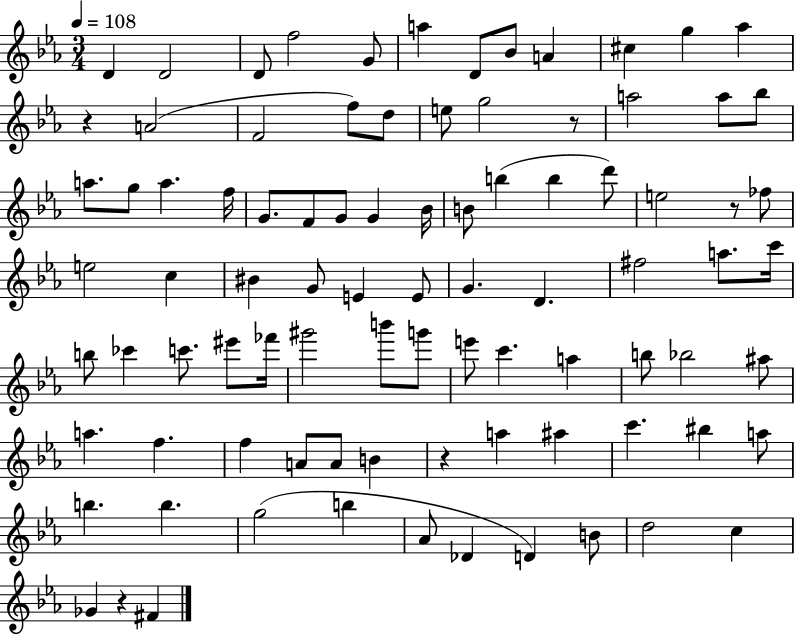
X:1
T:
M:3/4
L:1/8
Q:1/4=108
K:Eb
D2 D4 | D f4 G | =a2 D B =A2 | ^c2 g2 a2 |
z2 (=A4 | F4 f) d | =e g4 z | =a4 =a b |
=a3/2 g =a3 f/2 | G3/2 F G G2 B/2 | =B (=b2 =b2 d') | =e4 z _f |
=e4 c2 | ^B2 G =E2 =E | G3 D3 | ^f4 =a3/2 c'/2 |
=b _c'2 =c'3/2 ^e' _f'/2 | ^g'4 =b' =g' | =e' c'3 =a2 | =b _b4 ^a |
=a3 f3 | f2 =A =A =B2 | z2 =a2 ^a2 | c'3 ^b2 =a |
=b3 =b3 | (g4 =b2 | A _D2 =D2) =B | d4 c2 |
_G2 z2 ^F2 |]